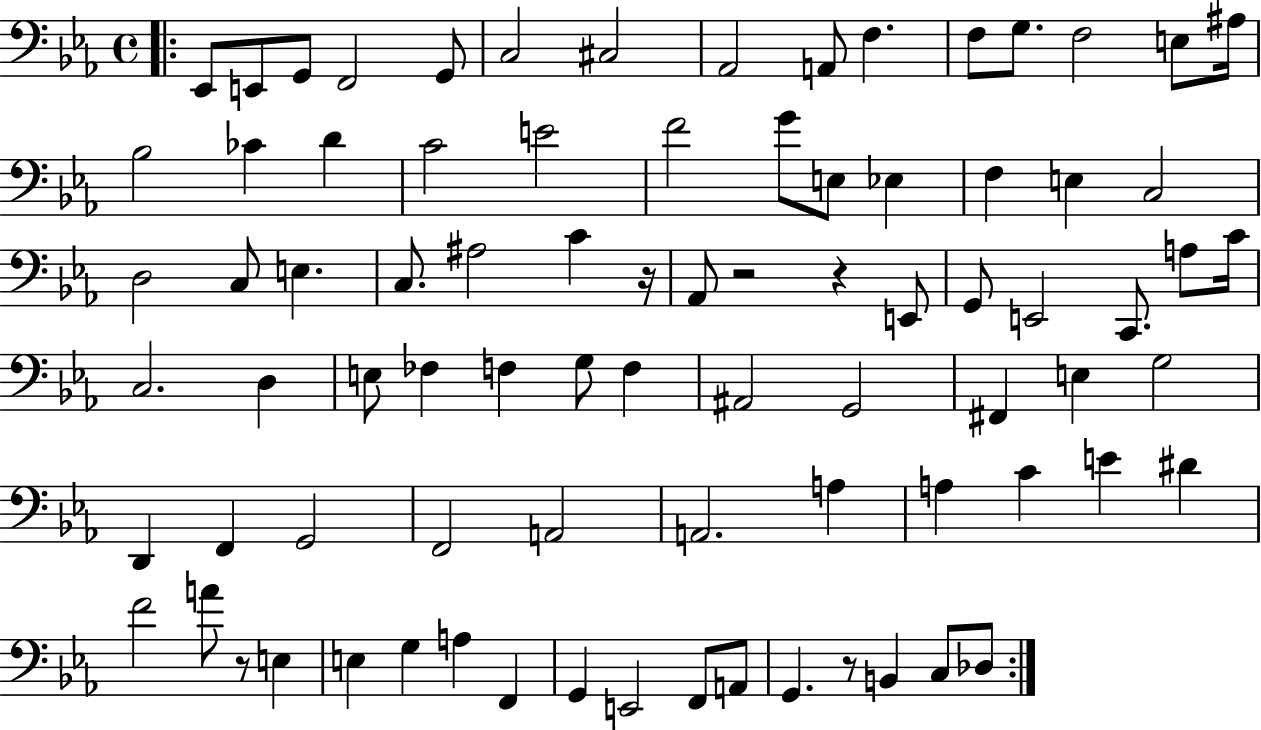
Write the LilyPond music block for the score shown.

{
  \clef bass
  \time 4/4
  \defaultTimeSignature
  \key ees \major
  \repeat volta 2 { \bar ".|:" ees,8 e,8 g,8 f,2 g,8 | c2 cis2 | aes,2 a,8 f4. | f8 g8. f2 e8 ais16 | \break bes2 ces'4 d'4 | c'2 e'2 | f'2 g'8 e8 ees4 | f4 e4 c2 | \break d2 c8 e4. | c8. ais2 c'4 r16 | aes,8 r2 r4 e,8 | g,8 e,2 c,8. a8 c'16 | \break c2. d4 | e8 fes4 f4 g8 f4 | ais,2 g,2 | fis,4 e4 g2 | \break d,4 f,4 g,2 | f,2 a,2 | a,2. a4 | a4 c'4 e'4 dis'4 | \break f'2 a'8 r8 e4 | e4 g4 a4 f,4 | g,4 e,2 f,8 a,8 | g,4. r8 b,4 c8 des8 | \break }
}